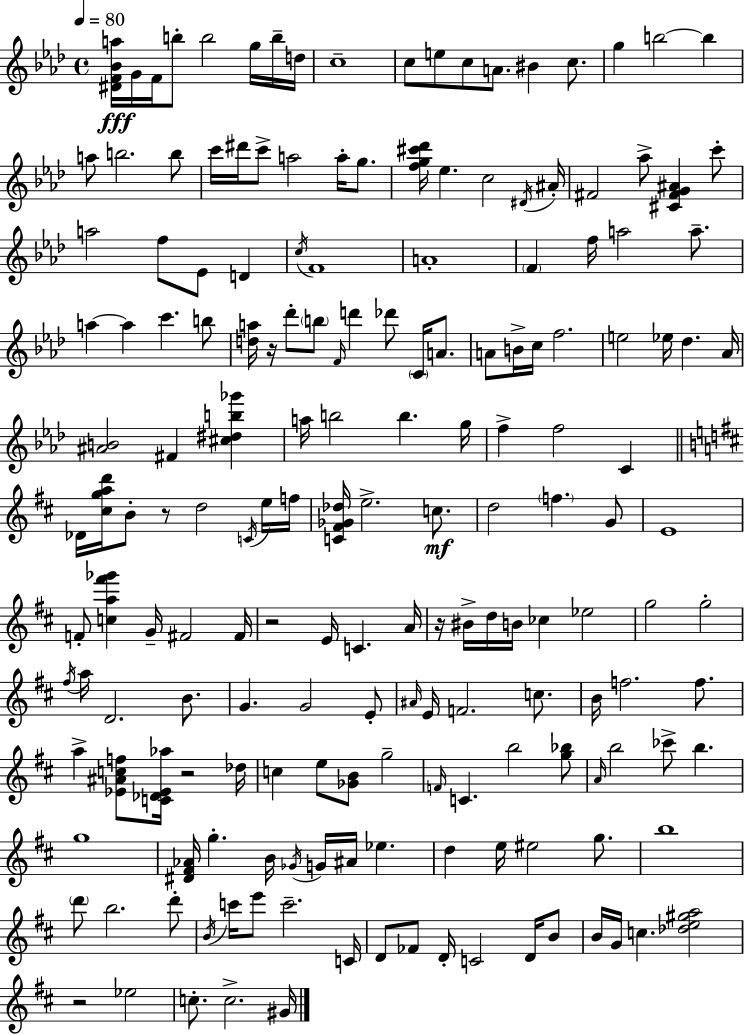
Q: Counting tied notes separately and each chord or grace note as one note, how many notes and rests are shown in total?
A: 177